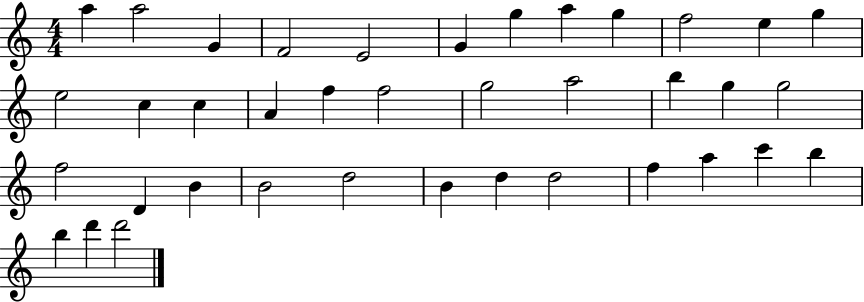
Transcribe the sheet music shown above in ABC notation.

X:1
T:
M:4/4
L:1/8
K:C
a2 a4 G2 | F4 E4 | G2 g2 a2 g2 | f4 e2 g2 |
e4 c2 c2 | A2 f2 f4 | g4 a4 | b2 g2 g4 |
f4 D2 B2 | B4 d4 | B2 d2 d4 | f2 a2 c'2 b2 |
b2 d'2 d'4 |]